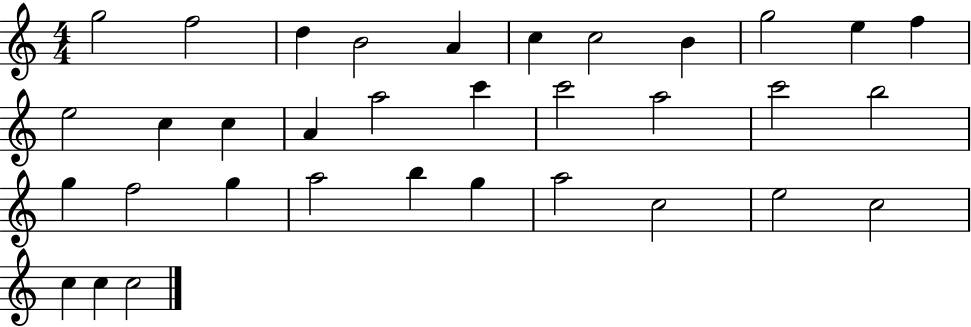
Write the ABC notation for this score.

X:1
T:
M:4/4
L:1/8
K:C
g4 f4 | d2 B4 A2 | c2 c4 B2 | g4 e2 f2 |
e4 c2 c2 | A2 a4 c'2 | c'4 a4 | c'4 b4 |
g2 f4 g2 | a4 b2 g2 | a4 c4 | e4 c4 |
c2 c2 c4 |]